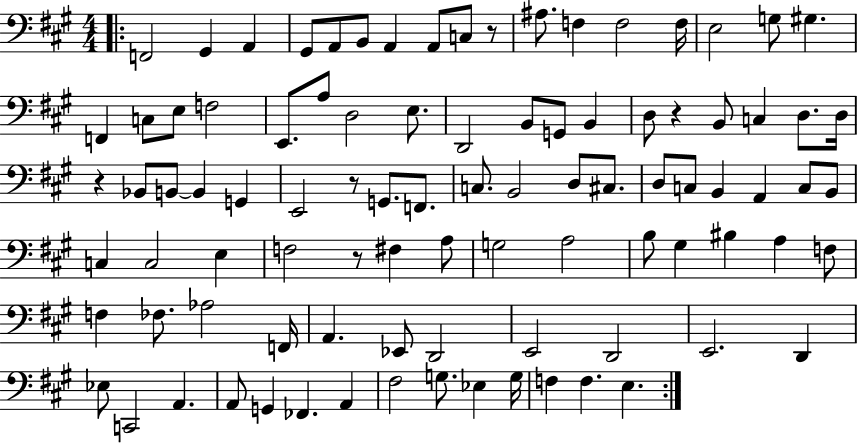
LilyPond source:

{
  \clef bass
  \numericTimeSignature
  \time 4/4
  \key a \major
  \repeat volta 2 { \bar ".|:" f,2 gis,4 a,4 | gis,8 a,8 b,8 a,4 a,8 c8 r8 | ais8. f4 f2 f16 | e2 g8 gis4. | \break f,4 c8 e8 f2 | e,8. a8 d2 e8. | d,2 b,8 g,8 b,4 | d8 r4 b,8 c4 d8. d16 | \break r4 bes,8 b,8~ b,4 g,4 | e,2 r8 g,8. f,8. | c8. b,2 d8 cis8. | d8 c8 b,4 a,4 c8 b,8 | \break c4 c2 e4 | f2 r8 fis4 a8 | g2 a2 | b8 gis4 bis4 a4 f8 | \break f4 fes8. aes2 f,16 | a,4. ees,8 d,2 | e,2 d,2 | e,2. d,4 | \break ees8 c,2 a,4. | a,8 g,4 fes,4. a,4 | fis2 g8. ees4 g16 | f4 f4. e4. | \break }
}